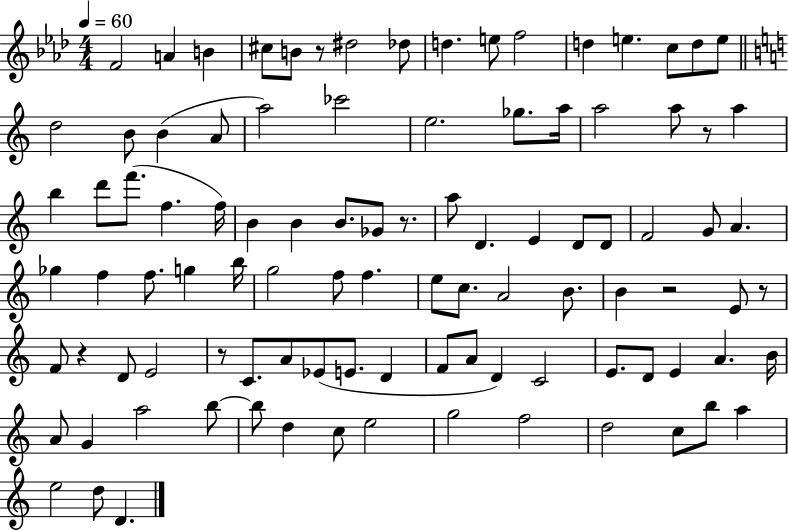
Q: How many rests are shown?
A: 7